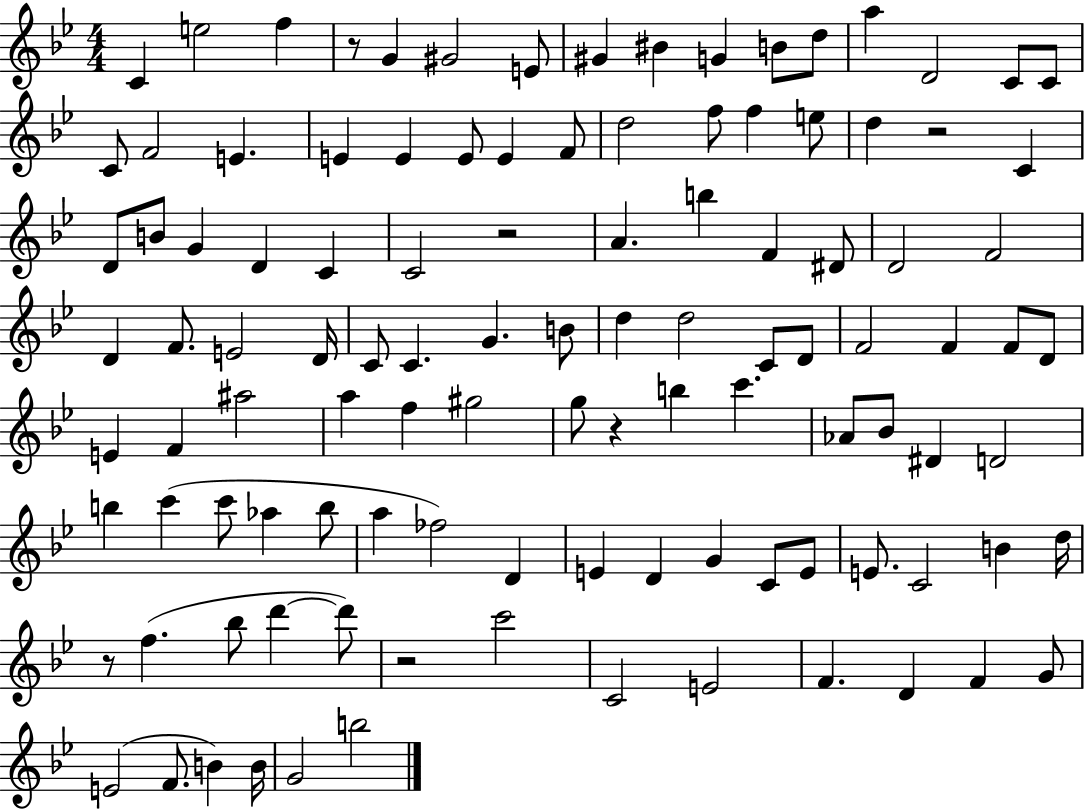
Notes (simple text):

C4/q E5/h F5/q R/e G4/q G#4/h E4/e G#4/q B#4/q G4/q B4/e D5/e A5/q D4/h C4/e C4/e C4/e F4/h E4/q. E4/q E4/q E4/e E4/q F4/e D5/h F5/e F5/q E5/e D5/q R/h C4/q D4/e B4/e G4/q D4/q C4/q C4/h R/h A4/q. B5/q F4/q D#4/e D4/h F4/h D4/q F4/e. E4/h D4/s C4/e C4/q. G4/q. B4/e D5/q D5/h C4/e D4/e F4/h F4/q F4/e D4/e E4/q F4/q A#5/h A5/q F5/q G#5/h G5/e R/q B5/q C6/q. Ab4/e Bb4/e D#4/q D4/h B5/q C6/q C6/e Ab5/q B5/e A5/q Fb5/h D4/q E4/q D4/q G4/q C4/e E4/e E4/e. C4/h B4/q D5/s R/e F5/q. Bb5/e D6/q D6/e R/h C6/h C4/h E4/h F4/q. D4/q F4/q G4/e E4/h F4/e. B4/q B4/s G4/h B5/h